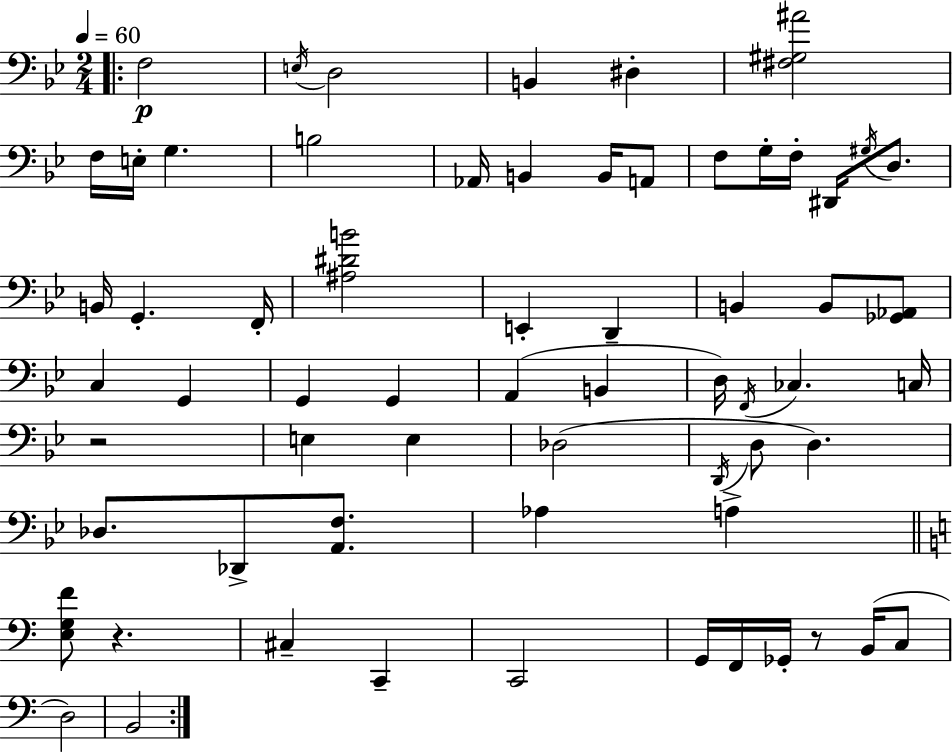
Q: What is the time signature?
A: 2/4